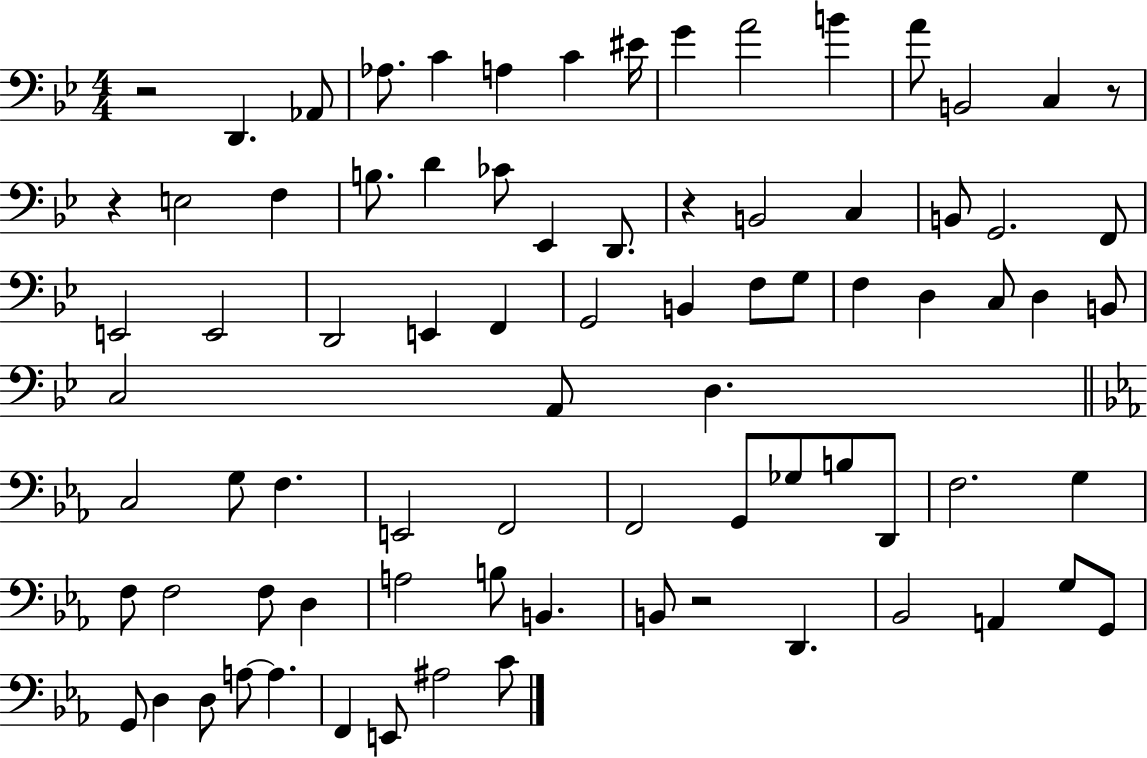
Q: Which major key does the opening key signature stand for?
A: Bb major